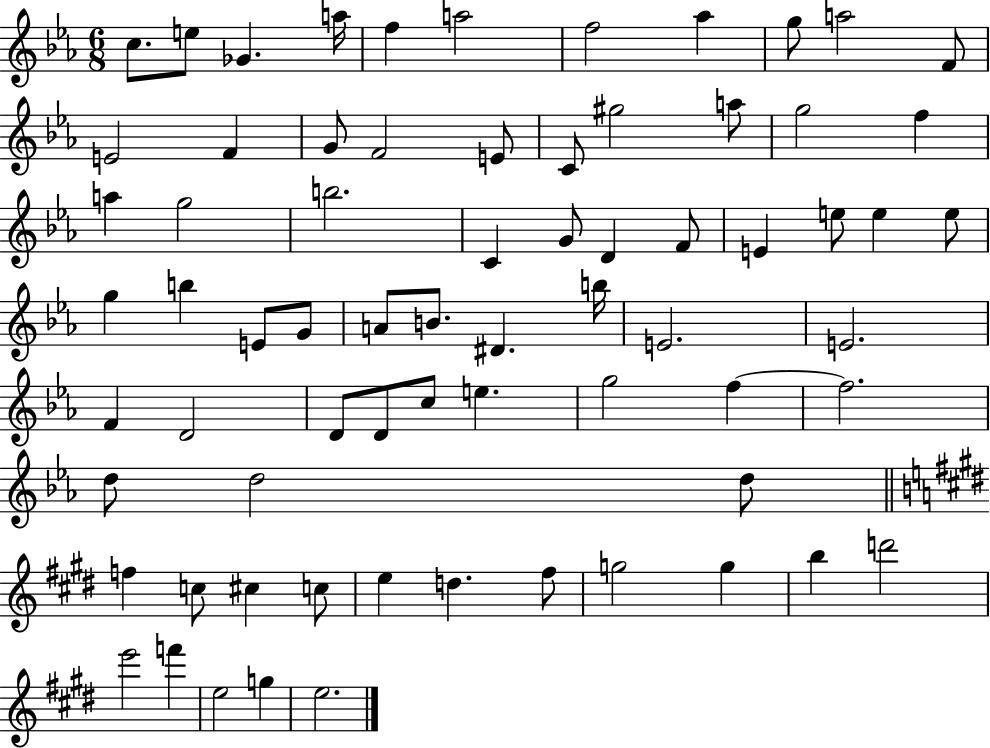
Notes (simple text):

C5/e. E5/e Gb4/q. A5/s F5/q A5/h F5/h Ab5/q G5/e A5/h F4/e E4/h F4/q G4/e F4/h E4/e C4/e G#5/h A5/e G5/h F5/q A5/q G5/h B5/h. C4/q G4/e D4/q F4/e E4/q E5/e E5/q E5/e G5/q B5/q E4/e G4/e A4/e B4/e. D#4/q. B5/s E4/h. E4/h. F4/q D4/h D4/e D4/e C5/e E5/q. G5/h F5/q F5/h. D5/e D5/h D5/e F5/q C5/e C#5/q C5/e E5/q D5/q. F#5/e G5/h G5/q B5/q D6/h E6/h F6/q E5/h G5/q E5/h.